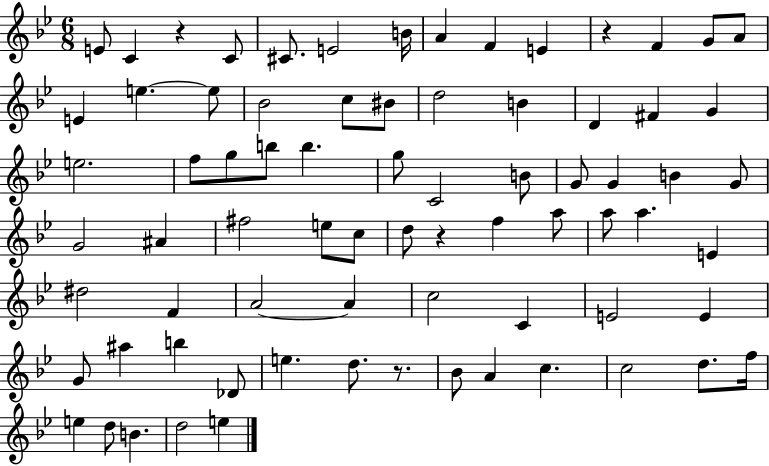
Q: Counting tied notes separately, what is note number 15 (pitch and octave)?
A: E5